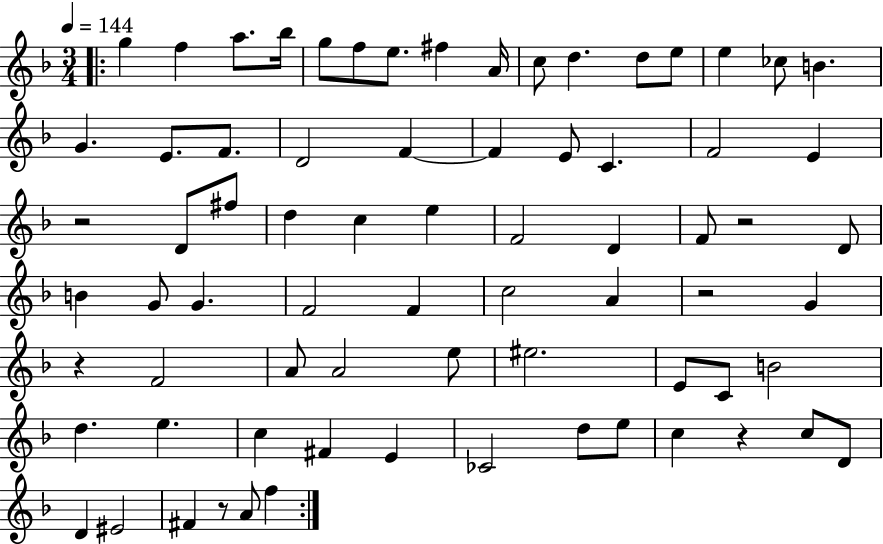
{
  \clef treble
  \numericTimeSignature
  \time 3/4
  \key f \major
  \tempo 4 = 144
  \repeat volta 2 { \bar ".|:" g''4 f''4 a''8. bes''16 | g''8 f''8 e''8. fis''4 a'16 | c''8 d''4. d''8 e''8 | e''4 ces''8 b'4. | \break g'4. e'8. f'8. | d'2 f'4~ | f'4 e'8 c'4. | f'2 e'4 | \break r2 d'8 fis''8 | d''4 c''4 e''4 | f'2 d'4 | f'8 r2 d'8 | \break b'4 g'8 g'4. | f'2 f'4 | c''2 a'4 | r2 g'4 | \break r4 f'2 | a'8 a'2 e''8 | eis''2. | e'8 c'8 b'2 | \break d''4. e''4. | c''4 fis'4 e'4 | ces'2 d''8 e''8 | c''4 r4 c''8 d'8 | \break d'4 eis'2 | fis'4 r8 a'8 f''4 | }
}